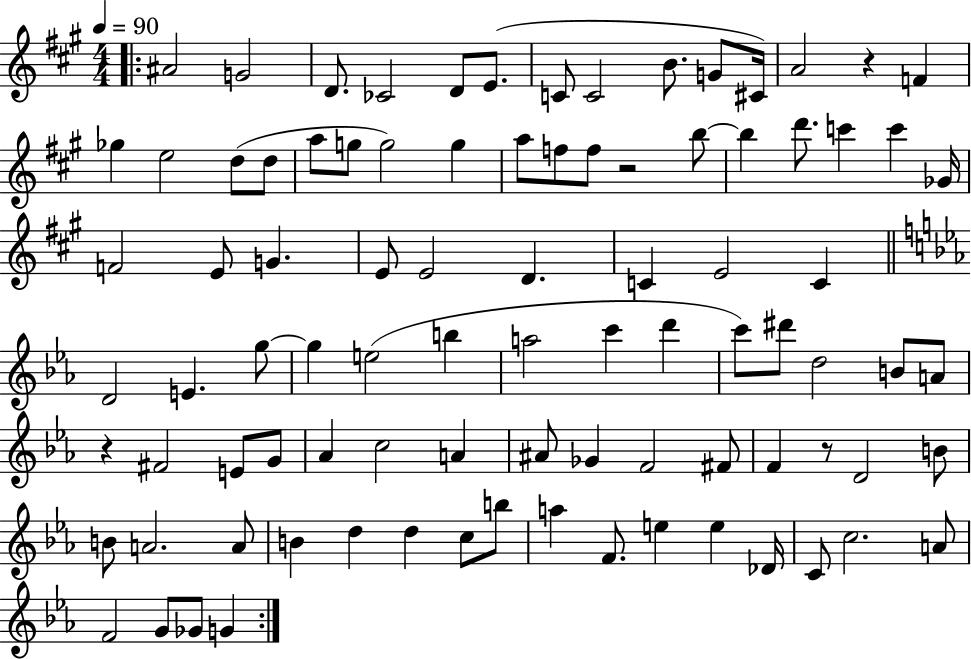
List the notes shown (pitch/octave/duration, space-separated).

A#4/h G4/h D4/e. Cb4/h D4/e E4/e. C4/e C4/h B4/e. G4/e C#4/s A4/h R/q F4/q Gb5/q E5/h D5/e D5/e A5/e G5/e G5/h G5/q A5/e F5/e F5/e R/h B5/e B5/q D6/e. C6/q C6/q Gb4/s F4/h E4/e G4/q. E4/e E4/h D4/q. C4/q E4/h C4/q D4/h E4/q. G5/e G5/q E5/h B5/q A5/h C6/q D6/q C6/e D#6/e D5/h B4/e A4/e R/q F#4/h E4/e G4/e Ab4/q C5/h A4/q A#4/e Gb4/q F4/h F#4/e F4/q R/e D4/h B4/e B4/e A4/h. A4/e B4/q D5/q D5/q C5/e B5/e A5/q F4/e. E5/q E5/q Db4/s C4/e C5/h. A4/e F4/h G4/e Gb4/e G4/q